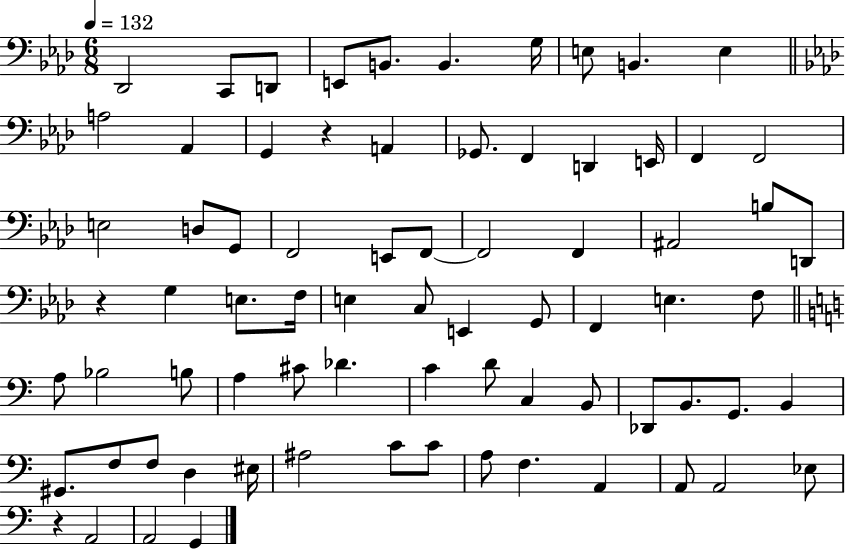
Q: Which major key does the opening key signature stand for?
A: Ab major